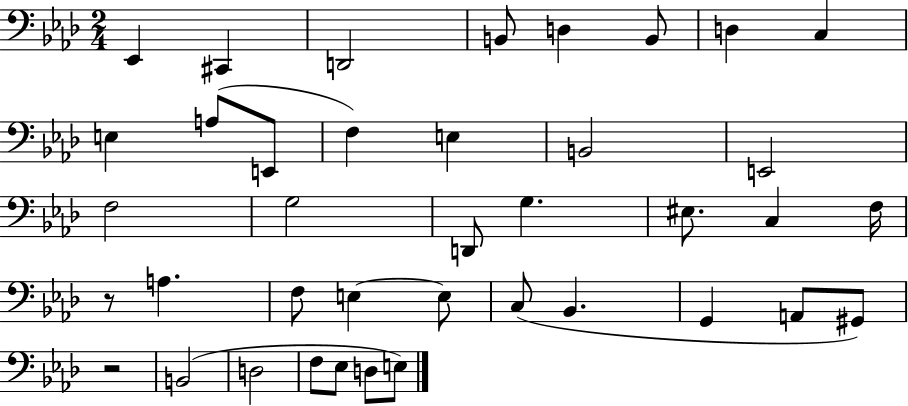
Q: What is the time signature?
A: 2/4